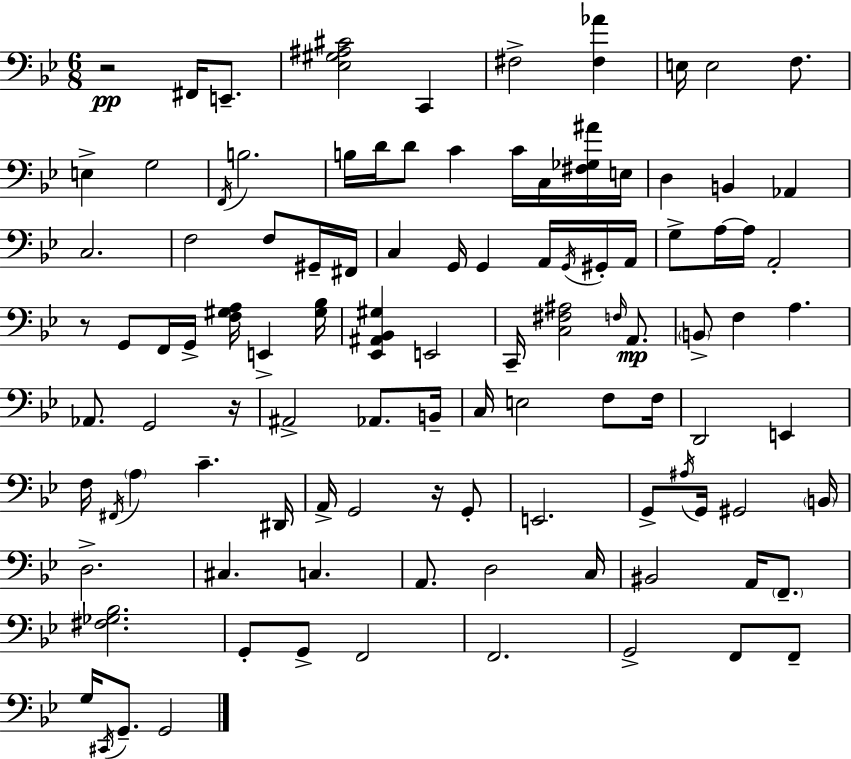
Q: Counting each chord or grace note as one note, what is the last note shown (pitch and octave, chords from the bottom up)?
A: G2